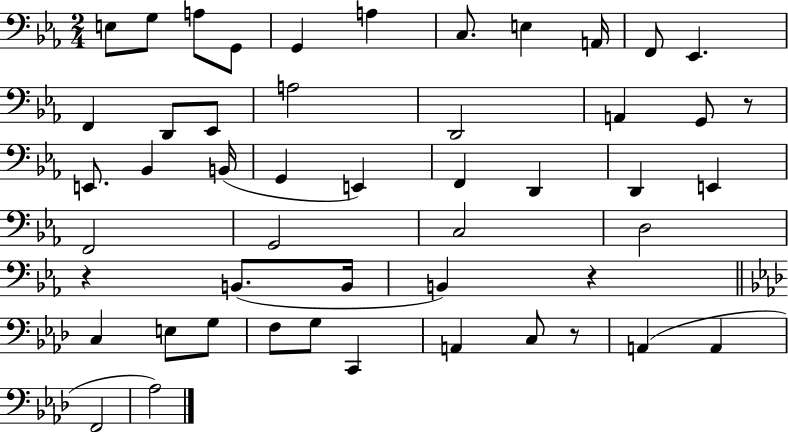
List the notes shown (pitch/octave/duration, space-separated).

E3/e G3/e A3/e G2/e G2/q A3/q C3/e. E3/q A2/s F2/e Eb2/q. F2/q D2/e Eb2/e A3/h D2/h A2/q G2/e R/e E2/e. Bb2/q B2/s G2/q E2/q F2/q D2/q D2/q E2/q F2/h G2/h C3/h D3/h R/q B2/e. B2/s B2/q R/q C3/q E3/e G3/e F3/e G3/e C2/q A2/q C3/e R/e A2/q A2/q F2/h Ab3/h